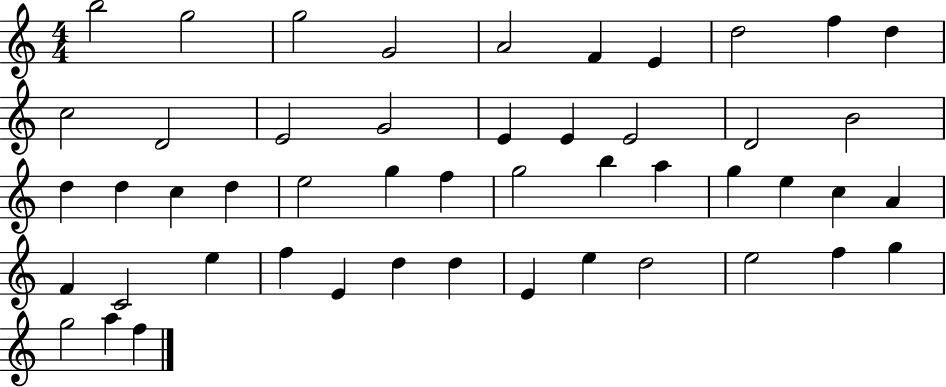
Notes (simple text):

B5/h G5/h G5/h G4/h A4/h F4/q E4/q D5/h F5/q D5/q C5/h D4/h E4/h G4/h E4/q E4/q E4/h D4/h B4/h D5/q D5/q C5/q D5/q E5/h G5/q F5/q G5/h B5/q A5/q G5/q E5/q C5/q A4/q F4/q C4/h E5/q F5/q E4/q D5/q D5/q E4/q E5/q D5/h E5/h F5/q G5/q G5/h A5/q F5/q